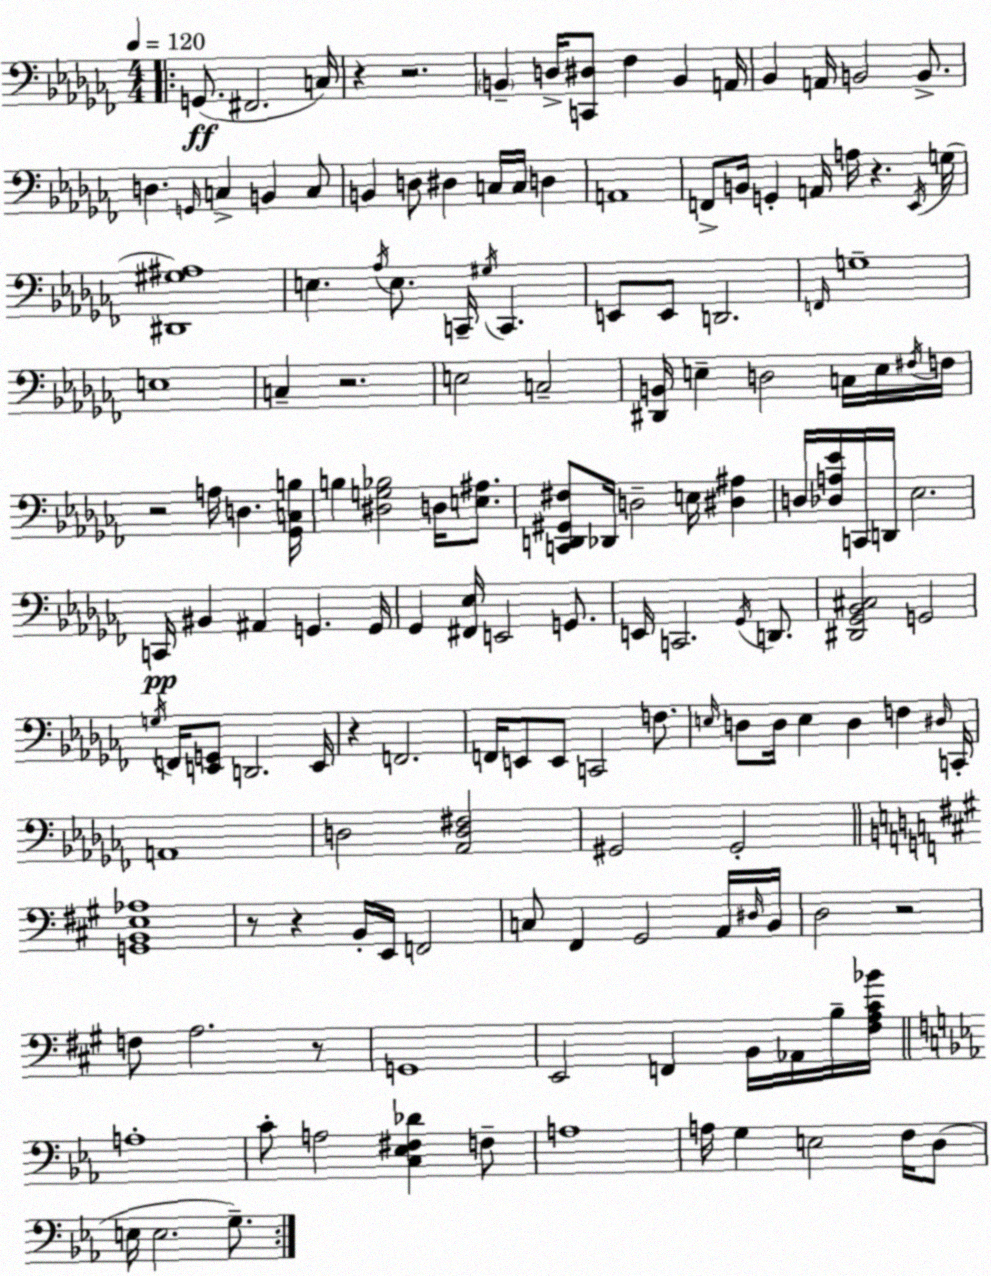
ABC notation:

X:1
T:
M:4/4
L:1/8
Q:1/4=120
K:Abm clef=bass
|: (!ff!=G,,3/2 ^F,,6 =C,/2) | z2 z6 | !tenuto!=B,,2 !accent!=D,/2 [=C,,^D,] F,2 =B,,2 =A,,/2 | B,,2 =A,,/2 =B,,4 !accent!=B,,3/2 |
=D,3 {=G,,/2} !accent!=C,2 =B,,2 =C, | =B,,2 =D, ^D,2 =C,/2 =C,/2 =D,2 | =A,,8 | !accent!=F,, =B,,/2 .=G,,2 =A,,/2 =A,/2 z3 {/E,,/2} (=G,/2 |
[^D,,^G,^A,]8) | =E,3 {/A,/2} =E,3/2 !tenuto!=C,,/2 {/^G,/2} =C,,3 | =E,, =E,, =D,,6 | {=F,,/2} !tenuto!=G,8 |
=E,8 | !tenuto!=C,2 z6 | =E,4 !tenuto!=C,4 | [^D,,=B,,]/2 !tenuto!=E,2 =D,4 =C,/2 =E,/2 {/^F,/2} =F,/2 |
z4 =A,/2 =D,3 [G,,=C,=B,]/2 | =B,2 [^D,=G,_B,]4 =D,/2 [=E,^A,]3/2 | [=C,,=D,,^G,,^F,] _D,,/2 !tenuto!=D,4 =E,/2 [^D,^A,]2 | =D,/2 [_D,=A,E]/2 =C,,/2 =D,,/2 E,6 |
!pp!=C,,/2 ^B,,2 ^A,,2 =G,,3 =G,,/2 | G,,2 [^F,,E,]/2 =E,,4 =G,,3/2 | =E,,/2 =C,,6 {/G,,/2} =D,,3/2 | [^D,,G,,B,,^C,]4 =G,,4 |
{/=G,/2} =F,,/2 [=E,,=G,,] =D,,6 =E,,/2 | z2 =F,,6 | =F,,/2 =E,, =E,, =C,,4 =F,3/2 | {=E,/2} =D, =D,/2 =E,2 =D,2 =F,2 {^D,/2} .=C,,/2 |
=A,,8 | =D,4 [A,,=D,^F,]4 | ^G,,4 .^G,,4 ||
K:A clef=bass
[=G,,B,,E,_A,]8 | z z2 .B,,/2 E,,/2 =F,,4 | =C, F,,2 G,,4 A,,/2 {^D,/2} B,,/2 | D,4 z4 |
=F, A,6 z | =G,,8 | E,,4 =F,,2 B,,/2 _A,,/2 !tenuto!B,/2 [^F,=A,C_B]/2 ||
K:Cm clef=bass
.=A,8 | .C =A,4 [C,E,^F,_D]2 !tenuto!=F, | =A,8 | =A,/2 G,2 =E,4 F,/2 (D, |
=E,/2 =E,6 !tenuto!G,3/2) :|